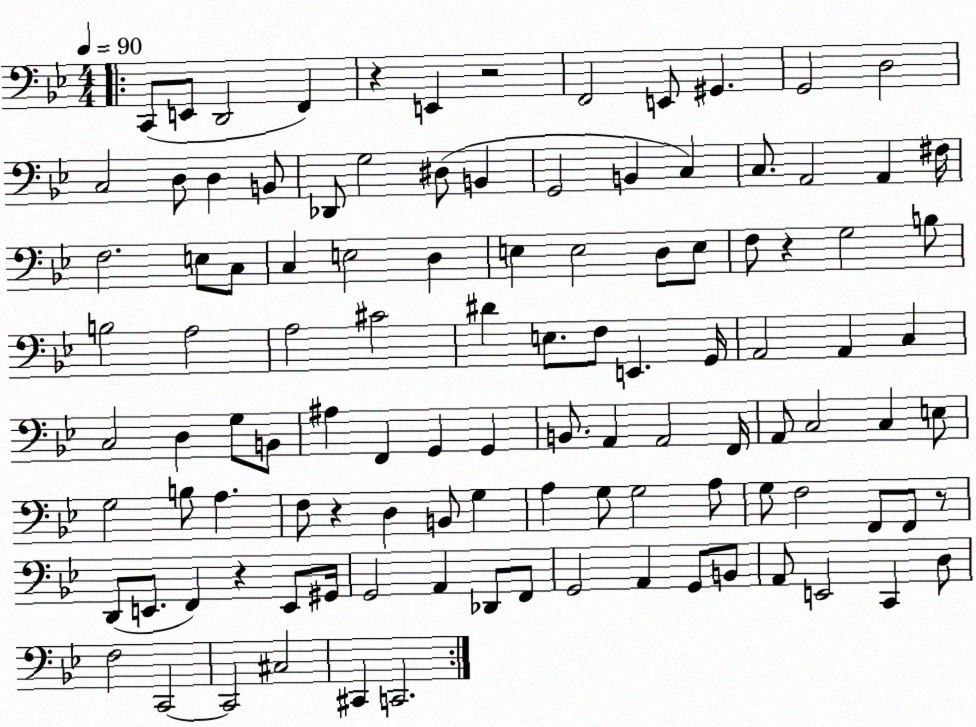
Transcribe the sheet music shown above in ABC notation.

X:1
T:
M:4/4
L:1/8
Q:1/4=90
K:Bb clef=bass
|: (C,, =E,, D,,4 F,,2) | z2 =E,,2 z4 | F,,4 =E,, ^G,,3 | G,,4 D,4 |
C,4 D, D,2 =B,, | _D,, G,4 (^D, =B,,2 | G,,4 =B,,2 C,2) | C,3/2 A,,4 A,,2 ^F,/2 |
F,6 =E, C, | C,2 =E,4 D,2 | =E,2 =E,4 D, =E, | F, z2 G,4 =B, |
=B,4 A,4 | A,4 ^C4 | ^D2 =E,3/2 F, =E,,3 G,,/2 | A,,4 A,,2 C,2 |
C,4 D,2 G, =B,, | ^A,2 F,,2 G,,2 G,,2 | =B,,3/2 A,,2 A,,4 F,,/2 | A,, C,4 C,2 =E, |
G,4 =B, A,3 | F, z2 D,2 =B,, G,2 | A,2 G, G,4 A, | G, F,4 F,, F,, z |
(D,, =E,,3/2 F,,2) z2 =E,, ^G,,/2 | G,,4 A,,2 _D,, F,, | G,,4 A,,2 G,, =B,, | A,, =E,,4 C,,2 D, |
F,4 C,,4- | C,,4 ^C,4 | ^C,,2 =C,,6 :|